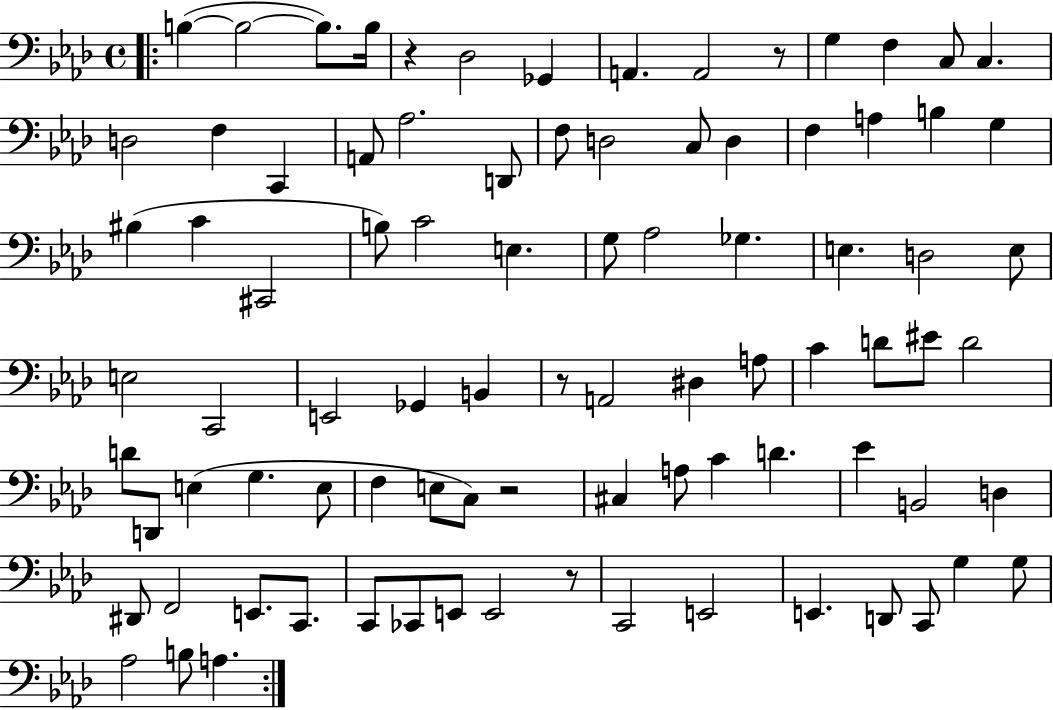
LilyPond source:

{
  \clef bass
  \time 4/4
  \defaultTimeSignature
  \key aes \major
  \repeat volta 2 { \bar ".|:" b4~( b2~ b8.) b16 | r4 des2 ges,4 | a,4. a,2 r8 | g4 f4 c8 c4. | \break d2 f4 c,4 | a,8 aes2. d,8 | f8 d2 c8 d4 | f4 a4 b4 g4 | \break bis4( c'4 cis,2 | b8) c'2 e4. | g8 aes2 ges4. | e4. d2 e8 | \break e2 c,2 | e,2 ges,4 b,4 | r8 a,2 dis4 a8 | c'4 d'8 eis'8 d'2 | \break d'8 d,8 e4( g4. e8 | f4 e8 c8) r2 | cis4 a8 c'4 d'4. | ees'4 b,2 d4 | \break dis,8 f,2 e,8. c,8. | c,8 ces,8 e,8 e,2 r8 | c,2 e,2 | e,4. d,8 c,8 g4 g8 | \break aes2 b8 a4. | }
}